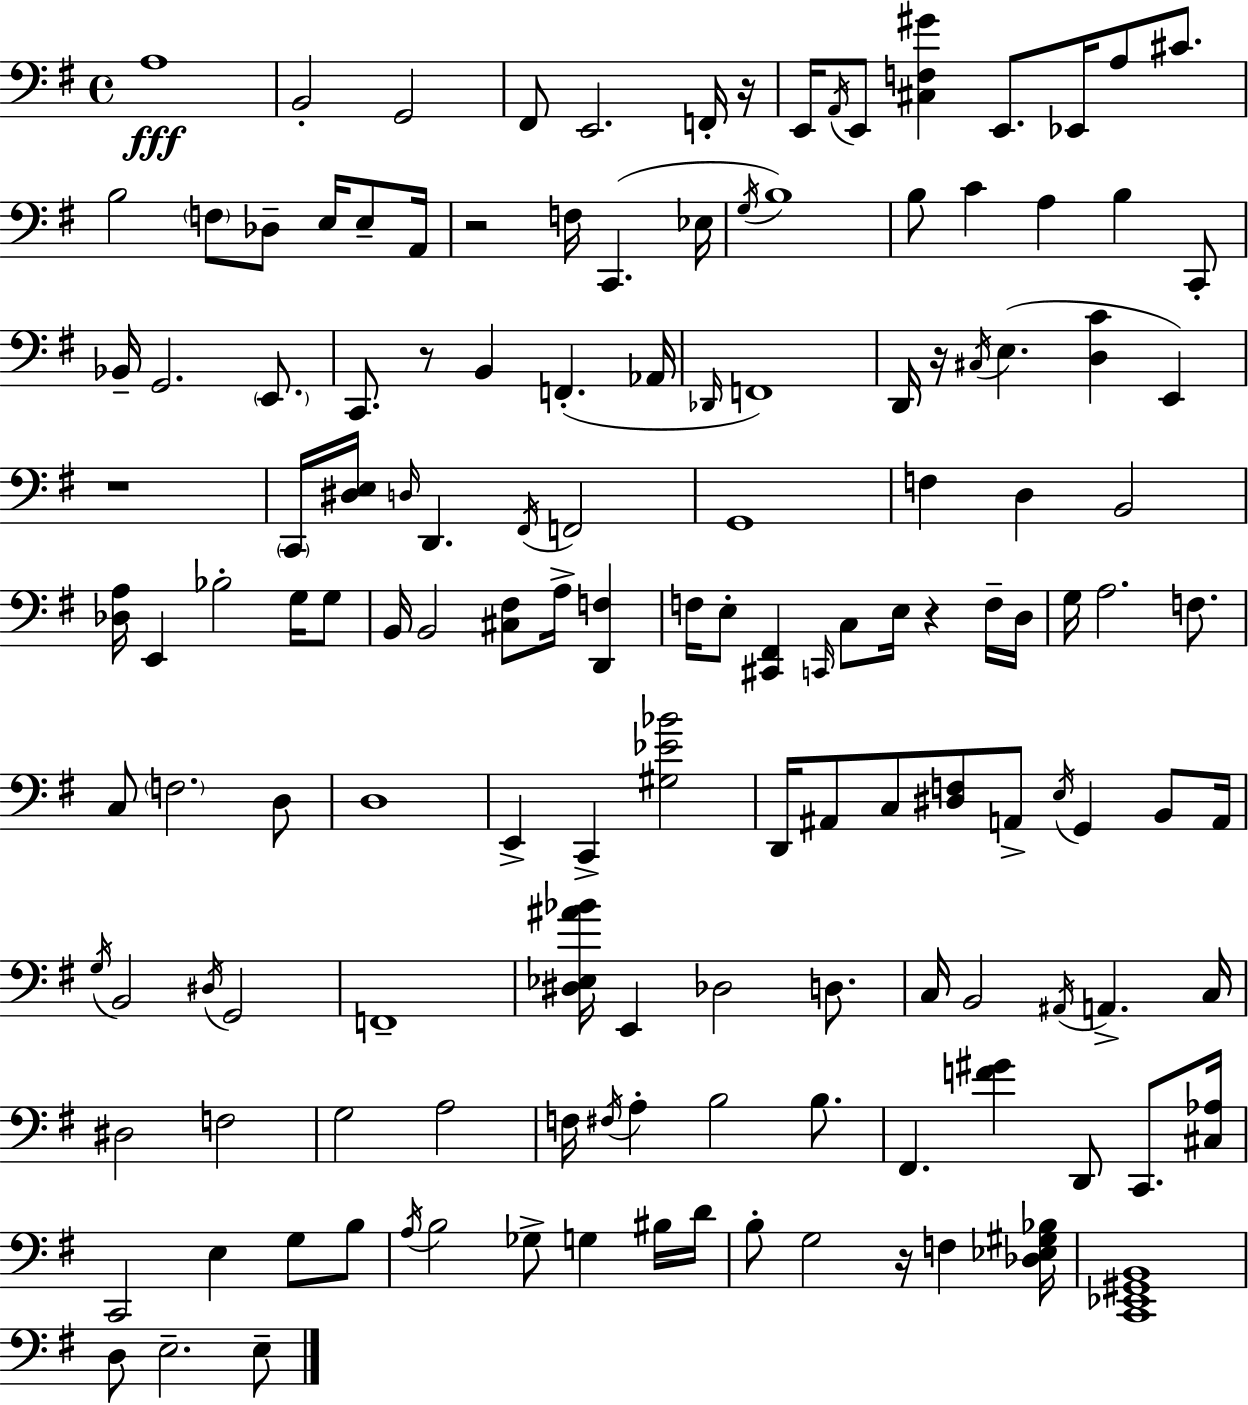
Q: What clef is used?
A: bass